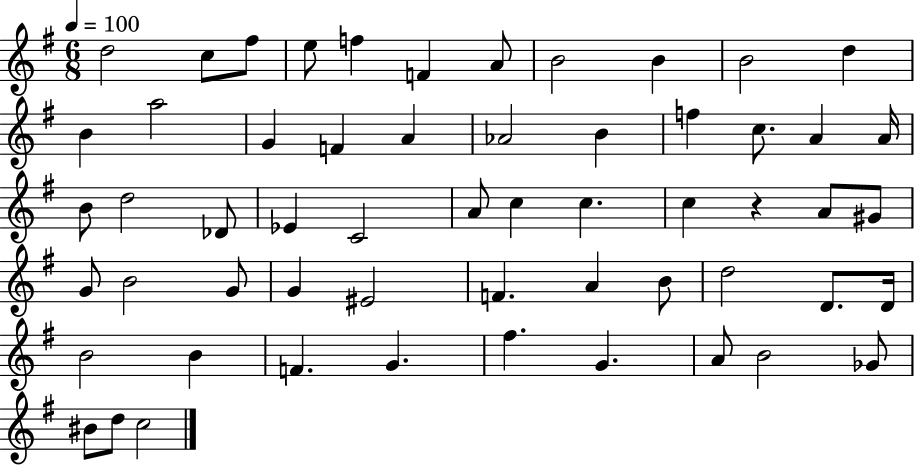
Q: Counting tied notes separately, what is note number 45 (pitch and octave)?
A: B4